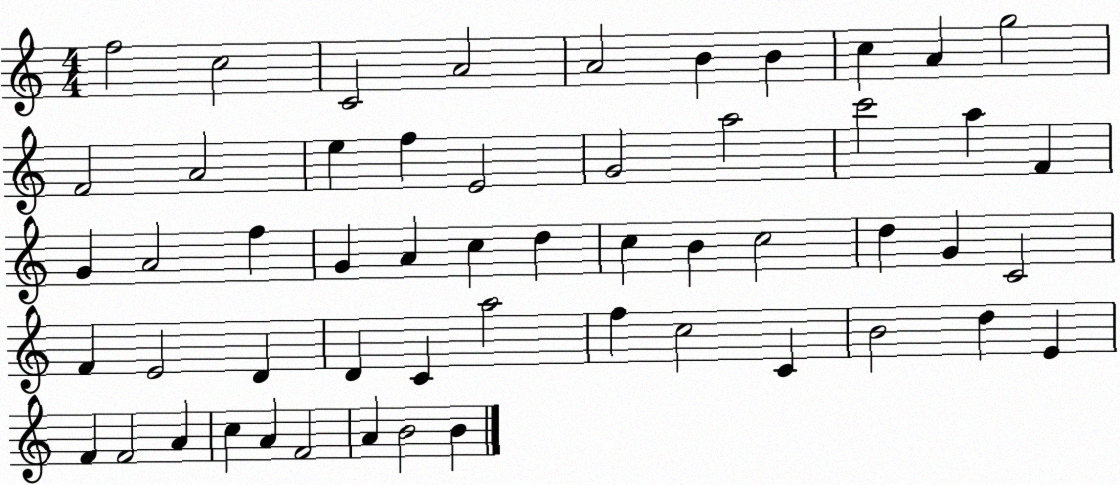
X:1
T:
M:4/4
L:1/8
K:C
f4 c4 | C4 A4 | A4 B2 B2 | c2 A2 g4 |
F4 A4 | e2 f2 E4 | G4 a4 | c'4 a2 F2 |
G2 A4 f2 | G2 A2 c2 d2 | c2 B2 c4 | d2 G2 C4 |
F2 E4 D2 | D2 C2 a4 | f2 c4 C2 | B4 d2 E2 |
F2 F4 A2 | c2 A2 F4 | A2 B4 B2 |]